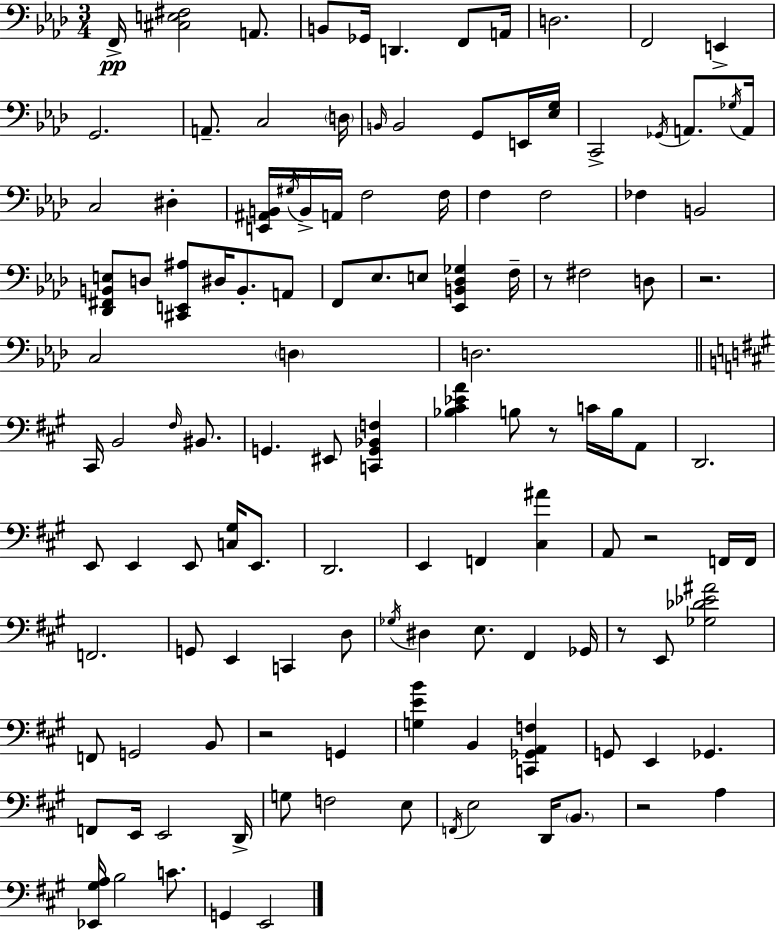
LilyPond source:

{
  \clef bass
  \numericTimeSignature
  \time 3/4
  \key f \minor
  f,16->\pp <cis e fis>2 a,8. | b,8 ges,16 d,4. f,8 a,16 | d2. | f,2 e,4-> | \break g,2. | a,8.-- c2 \parenthesize d16 | \grace { b,16 } b,2 g,8 e,16 <ees g>16 | c,2-> \acciaccatura { ges,16 } a,8. \acciaccatura { ges16 } a,16 | \break c2 dis4-. | <e, ais, b,>16 \acciaccatura { gis16 } b,16-> a,16 f2 f16 | f4 f2 | fes4 b,2 | \break <des, fis, b, e>8 d8 <cis, e, ais>8 dis16 b,8.-. a,8 | f,8 ees8. e8 <ees, b, des ges>4 f16-- | r8 fis2 d8 | r2. | \break c2 \parenthesize d4 | d2. | \bar "||" \break \key a \major cis,16 b,2 \grace { fis16 } bis,8. | g,4. eis,8 <c, g, bes, f>4 | <bes cis' ees' a'>4 b8 r8 c'16 b16 a,8 | d,2. | \break e,8 e,4 e,8 <c gis>16 e,8. | d,2. | e,4 f,4 <cis ais'>4 | a,8 r2 f,16 f,16 | \break f,2. | g,8 e,4 c,4 d8 | \acciaccatura { ges16 } dis4 e8. fis,4 ges,16 | r8 e,8 <ges des' ees' ais'>2 | \break f,8 g,2 b,8 | r2 g,4 | <g e' b'>4 b,4 <c, ges, a, f>4 | g,8 e,4 ges,4. | \break f,8 e,16 e,2 d,16-> | g8 f2 e8 | \acciaccatura { f,16 } e2 d,16 \parenthesize b,8. | r2 a4 | \break <ees, gis a>16 b2 c'8. | g,4 e,2 | \bar "|."
}